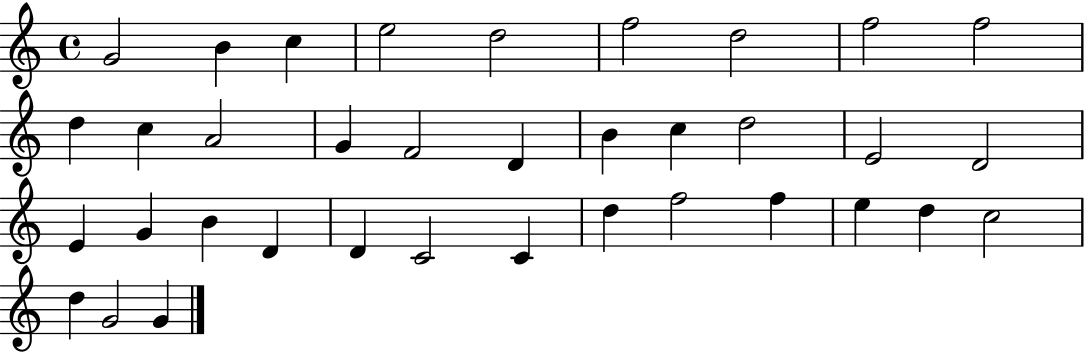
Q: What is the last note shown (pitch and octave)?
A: G4